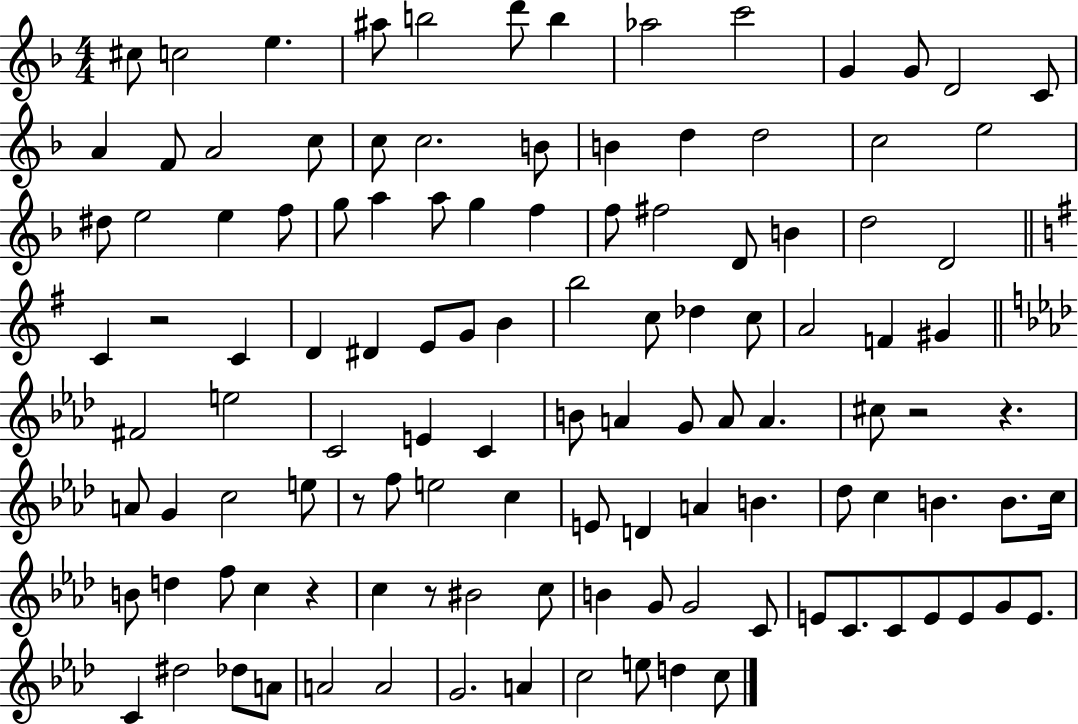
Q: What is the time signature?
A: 4/4